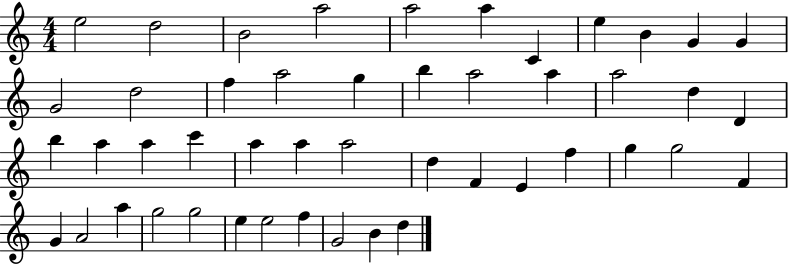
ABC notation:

X:1
T:
M:4/4
L:1/8
K:C
e4 d4 | B4 a4 | a4 a2 C2 | e2 B2 G2 G2 |
G4 d4 | f2 a4 g2 | b2 a4 a2 | a4 d2 D2 |
b2 a2 a2 c'2 | a2 a2 a4 | d2 F2 E2 f2 | g2 g4 F2 |
G2 A4 a2 | g4 g4 | e2 e4 f2 | G4 B2 d2 |]